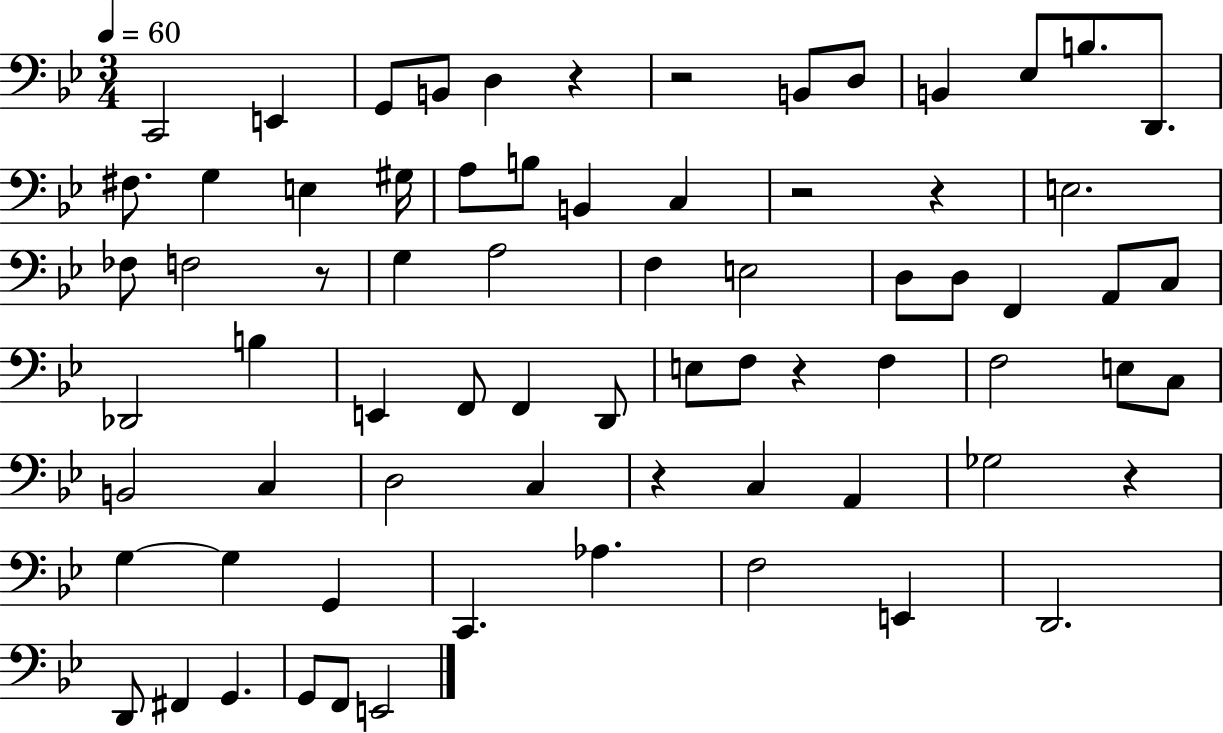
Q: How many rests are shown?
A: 8